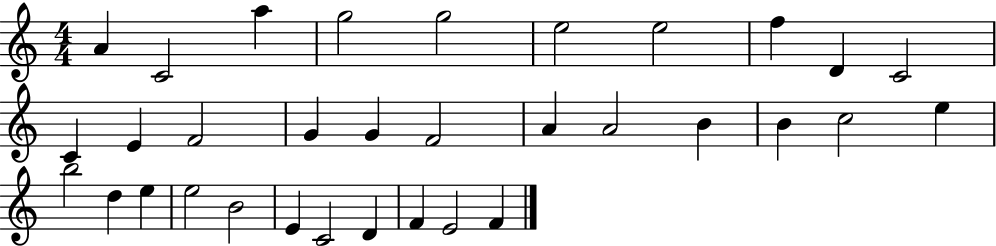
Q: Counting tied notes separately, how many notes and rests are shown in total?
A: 33